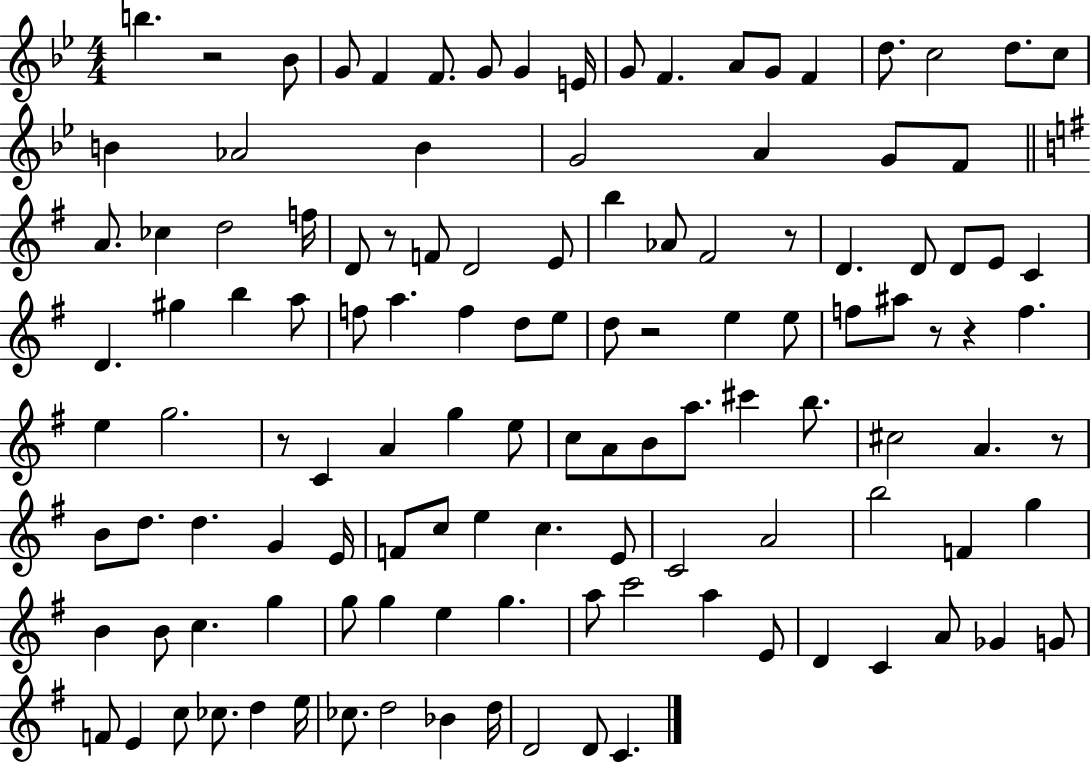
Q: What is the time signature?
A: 4/4